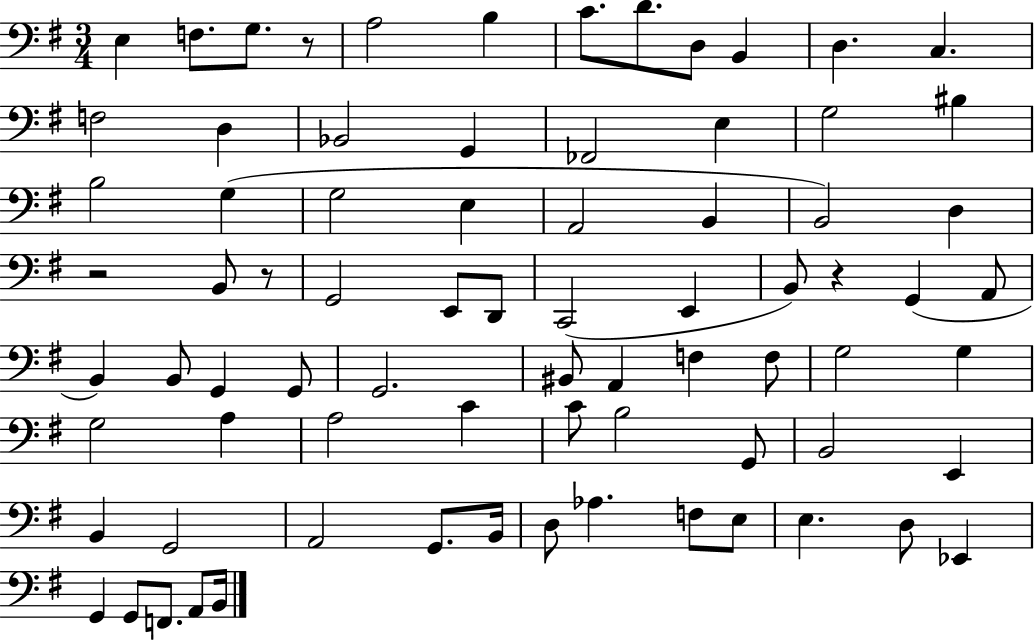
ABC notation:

X:1
T:
M:3/4
L:1/8
K:G clef=bass
E,2 =F,3/2 G,3/2 z | A,4 B,2 | C3/2 D3/2 D, B,,2 | D,3 C,3 |
=F,4 D,2 | _B,,4 G,,2 | _F,,4 E,2 | G,4 ^B,2 |
B,4 (G,2 | G,4 E,2 | A,,4 B,,2 | B,,4) D,2 |
z4 B,, z | G,,4 E,, D,, | (C,,4 E,,2 | B,,) z2 (G,,2 A,, |
B,,2) B,, G,,2 G,, | G,,6 | ^B,, A,,2 =F,2 =F, | G,4 G,2 |
G,4 A,2 | A,4 C2 | C B,4 G,, | B,,4 E,,2 |
B,,2 G,,4 | A,,4 G,,3/2 B,,/2 | D, _A,3 =F, E, | E,3 D, _E,,2 |
G,,2 G,, =F,,3/2 A,, B,,/2 |]